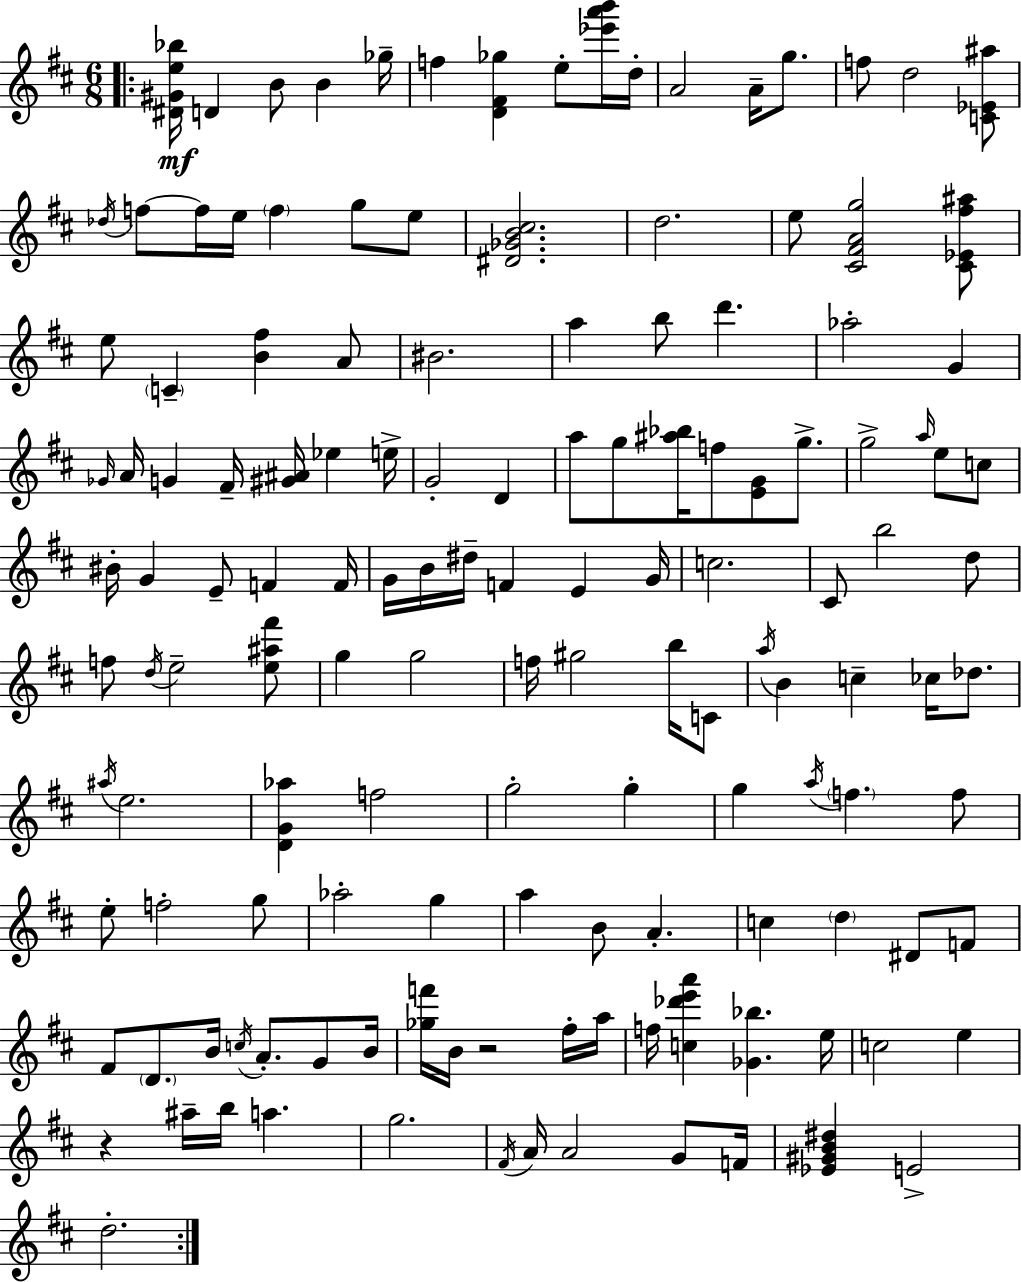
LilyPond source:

{
  \clef treble
  \numericTimeSignature
  \time 6/8
  \key d \major
  \repeat volta 2 { \bar ".|:" <dis' gis' e'' bes''>16\mf d'4 b'8 b'4 ges''16-- | f''4 <d' fis' ges''>4 e''8-. <ees''' a''' b'''>16 d''16-. | a'2 a'16-- g''8. | f''8 d''2 <c' ees' ais''>8 | \break \acciaccatura { des''16 } f''8~ f''16 e''16 \parenthesize f''4 g''8 e''8 | <dis' ges' b' cis''>2. | d''2. | e''8 <cis' fis' a' g''>2 <cis' ees' fis'' ais''>8 | \break e''8 \parenthesize c'4-- <b' fis''>4 a'8 | bis'2. | a''4 b''8 d'''4. | aes''2-. g'4 | \break \grace { ges'16 } a'16 g'4 fis'16-- <gis' ais'>16 ees''4 e''16-> | g'2-. d'4 | a''8 g''8 <ais'' bes''>16 f''8 <e' g'>8 g''8.-> | g''2-> \grace { a''16 } e''8 c''8 | \break bis'16-. g'4 e'8-- f'4 f'16 | g'16 b'16 dis''16-- f'4 e'4 g'16 | c''2. | cis'8 b''2 d''8 | \break f''8 \acciaccatura { d''16 } e''2-- <e'' ais'' fis'''>8 | g''4 g''2 | f''16 gis''2 b''16 c'8 | \acciaccatura { a''16 } b'4 c''4-- ces''16 des''8. | \break \acciaccatura { ais''16 } e''2. | <d' g' aes''>4 f''2 | g''2-. g''4-. | g''4 \acciaccatura { a''16 } \parenthesize f''4. f''8 | \break e''8-. f''2-. g''8 | aes''2-. g''4 | a''4 b'8 a'4.-. | c''4 \parenthesize d''4 dis'8 f'8 | \break fis'8 \parenthesize d'8. b'16 \acciaccatura { c''16 } a'8.-. g'8 b'16 | <ges'' f'''>16 b'16 r2 fis''16-. a''16 | f''16 <c'' des''' e''' a'''>4 <ges' bes''>4. e''16 | c''2 e''4 | \break r4 ais''16-- b''16 a''4. | g''2. | \acciaccatura { fis'16 } a'16 a'2 g'8 f'16 | <ees' gis' b' dis''>4 e'2-> | \break d''2.-. | }
}